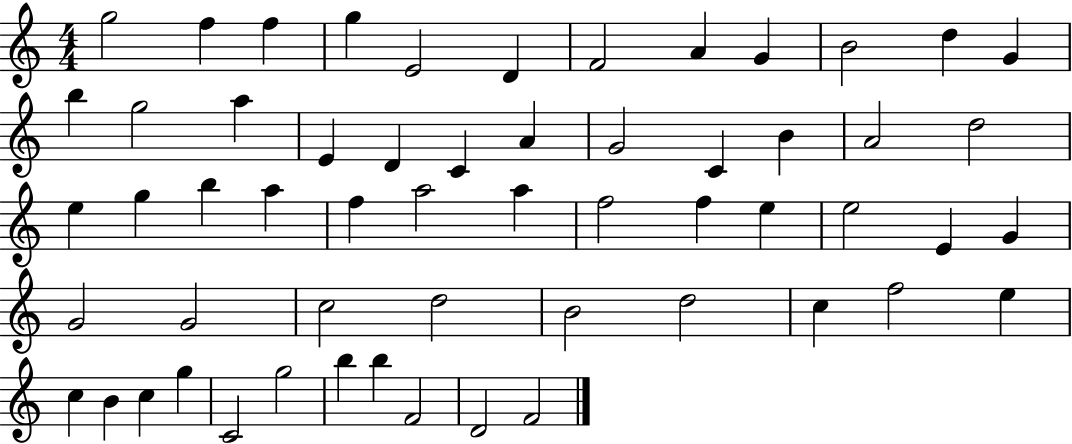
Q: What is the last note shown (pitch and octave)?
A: F4